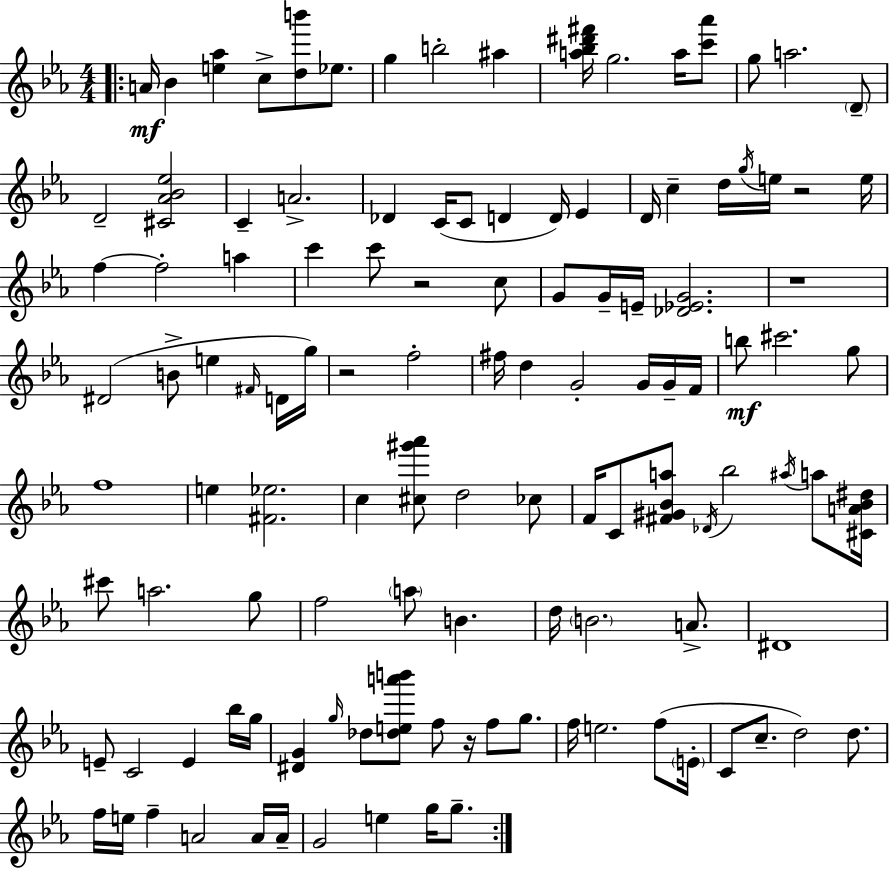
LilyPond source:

{
  \clef treble
  \numericTimeSignature
  \time 4/4
  \key ees \major
  \repeat volta 2 { \bar ".|:" a'16\mf bes'4 <e'' aes''>4 c''8-> <d'' b'''>8 ees''8. | g''4 b''2-. ais''4 | <a'' bes'' dis''' fis'''>16 g''2. a''16 <c''' aes'''>8 | g''8 a''2. \parenthesize d'8-- | \break d'2-- <cis' aes' bes' ees''>2 | c'4-- a'2.-> | des'4 c'16( c'8 d'4 d'16) ees'4 | d'16 c''4-- d''16 \acciaccatura { g''16 } e''16 r2 e''16 | \break f''4~ f''2-. a''4 | c'''4 c'''8 r2 c''8 | g'8 g'16-- e'16-- <des' ees' g'>2. | r1 | \break dis'2( b'8-> e''4 \grace { fis'16 } d'16 g''16) | r2 f''2-. | fis''16 d''4 g'2-. g'16 g'16-- f'16 | b''8\mf cis'''2. g''8 | \break f''1 | e''4 <fis' ees''>2. | c''4 <cis'' gis''' aes'''>8 d''2 ces''8 | f'16 c'8 <fis' gis' bes' a''>8 \acciaccatura { des'16 } bes''2 \acciaccatura { ais''16 } a''8 <cis' a' bes' dis''>16 | \break cis'''8 a''2. g''8 | f''2 \parenthesize a''8 b'4. | d''16 \parenthesize b'2. a'8.-> | dis'1 | \break e'8-- c'2 e'4 bes''16 g''16 | <dis' g'>4 \grace { g''16 } des''8 <des'' e'' a''' b'''>8 f''8 r16 f''8 g''8. | f''16 e''2. f''8( \parenthesize e'16-. | c'8 c''8.-- d''2) d''8. | \break f''16 e''16 f''4-- a'2 a'16 a'16-- | g'2 e''4 g''16 g''8.-- | }
}